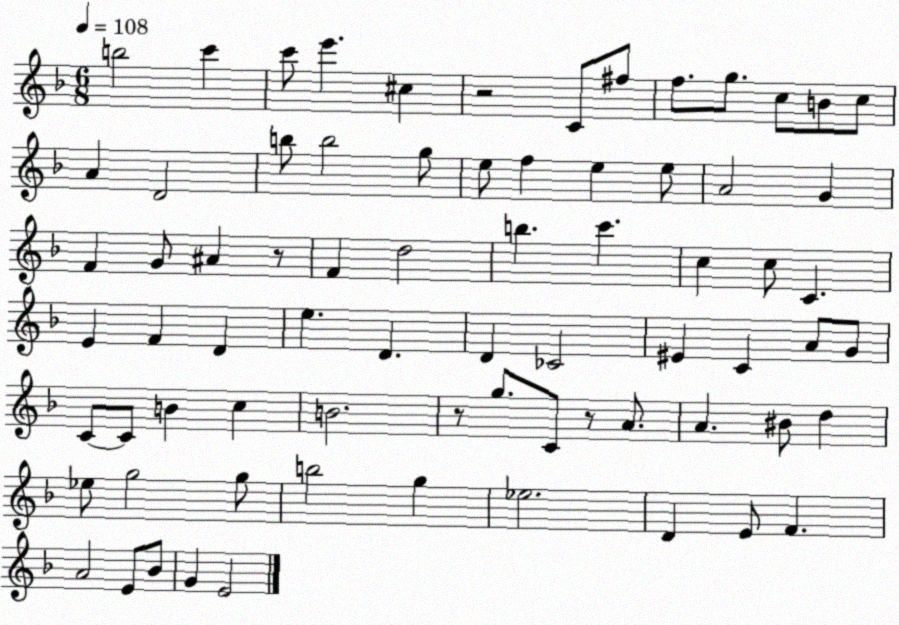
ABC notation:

X:1
T:
M:6/8
L:1/8
Q:1/4=108
K:F
=b4 c'2 | c' e'3 ^c2 | z4 C ^f | f3/2 g3/2 c =B c |
A2 D4 | =b =b4 g | e f2 e2 e | A4 G2 |
F2 G ^A2 z | F2 d4 | =b3 c'3 | c2 c C3 |
E2 F2 D2 | e3 D3 | D2 _C4 | ^E2 C2 A G |
C- C =B2 c2 | =B6 | z g3/2 C z A3/2 | A3 ^B d2 |
_e g4 g | =b4 g2 | _e6 | D2 E F3 |
A4 E B | G2 E4 |]